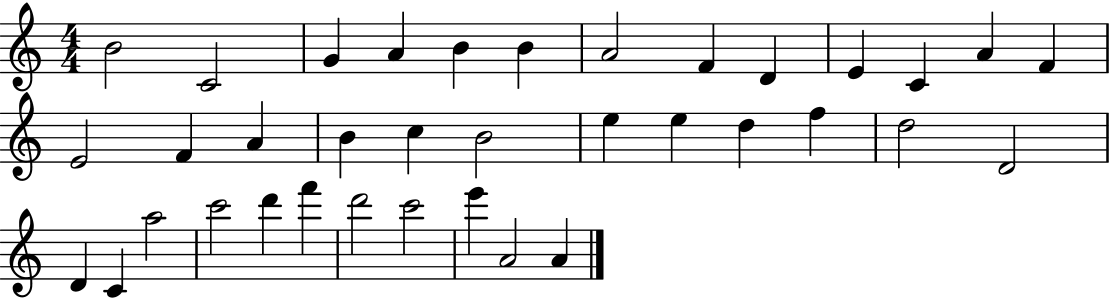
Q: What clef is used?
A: treble